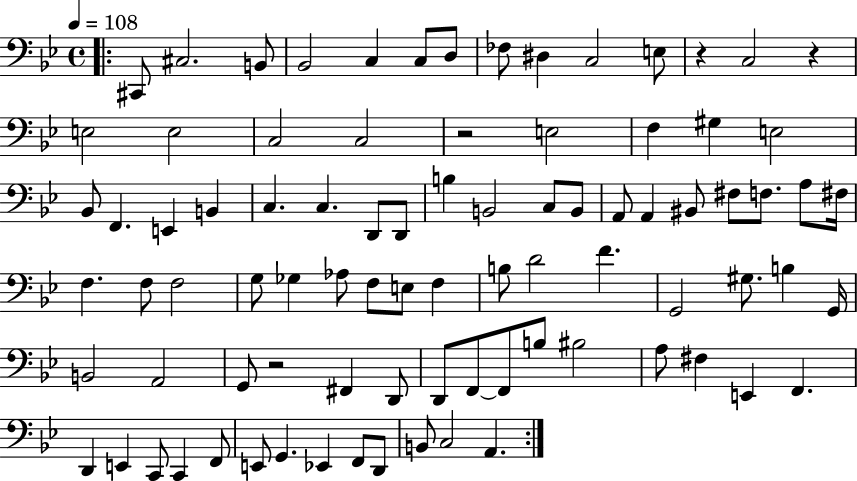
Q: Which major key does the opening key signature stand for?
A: Bb major